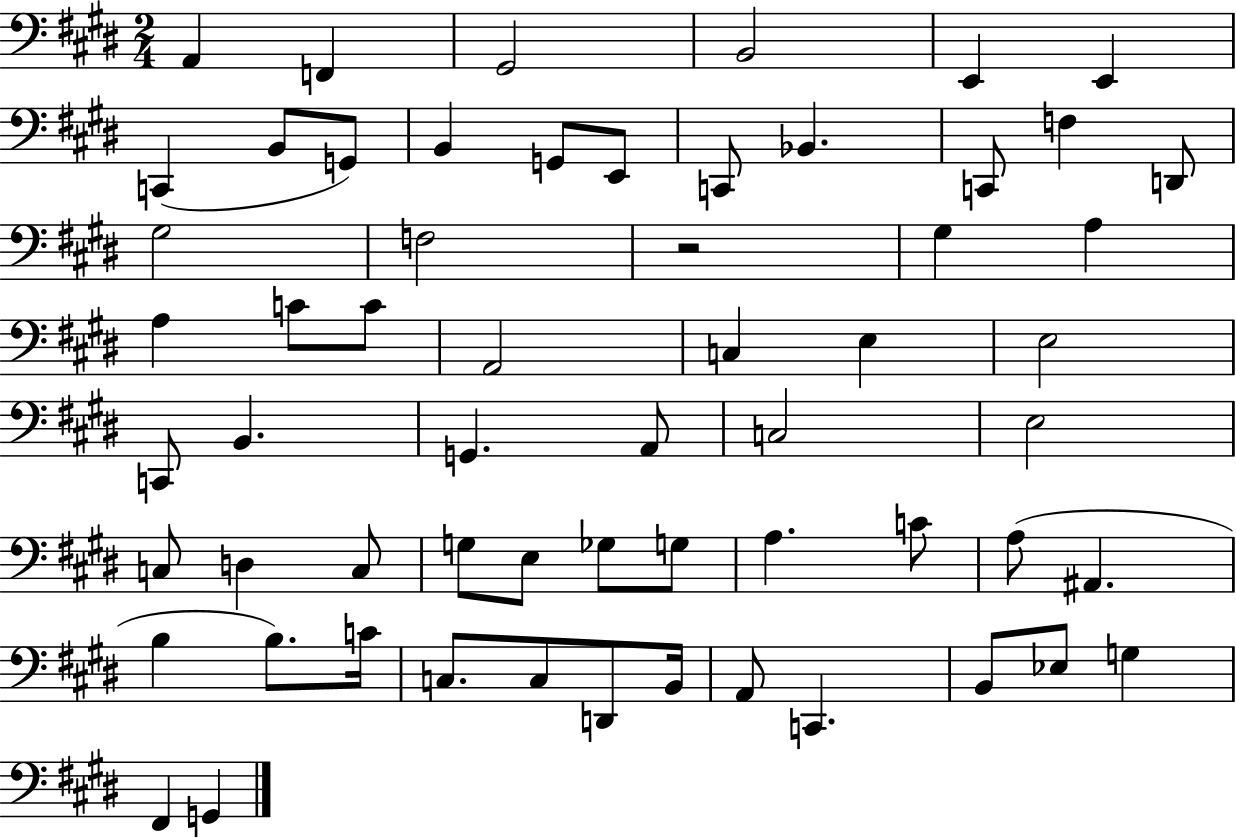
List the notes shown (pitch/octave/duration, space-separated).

A2/q F2/q G#2/h B2/h E2/q E2/q C2/q B2/e G2/e B2/q G2/e E2/e C2/e Bb2/q. C2/e F3/q D2/e G#3/h F3/h R/h G#3/q A3/q A3/q C4/e C4/e A2/h C3/q E3/q E3/h C2/e B2/q. G2/q. A2/e C3/h E3/h C3/e D3/q C3/e G3/e E3/e Gb3/e G3/e A3/q. C4/e A3/e A#2/q. B3/q B3/e. C4/s C3/e. C3/e D2/e B2/s A2/e C2/q. B2/e Eb3/e G3/q F#2/q G2/q